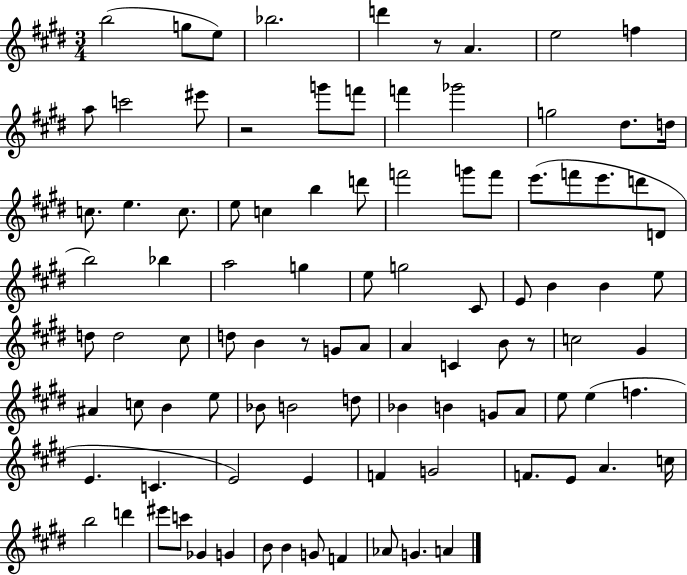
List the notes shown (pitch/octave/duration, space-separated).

B5/h G5/e E5/e Bb5/h. D6/q R/e A4/q. E5/h F5/q A5/e C6/h E#6/e R/h G6/e F6/e F6/q Gb6/h G5/h D#5/e. D5/s C5/e. E5/q. C5/e. E5/e C5/q B5/q D6/e F6/h G6/e F6/e E6/e. F6/e E6/e. D6/e D4/e B5/h Bb5/q A5/h G5/q E5/e G5/h C#4/e E4/e B4/q B4/q E5/e D5/e D5/h C#5/e D5/e B4/q R/e G4/e A4/e A4/q C4/q B4/e R/e C5/h G#4/q A#4/q C5/e B4/q E5/e Bb4/e B4/h D5/e Bb4/q B4/q G4/e A4/e E5/e E5/q F5/q. E4/q. C4/q. E4/h E4/q F4/q G4/h F4/e. E4/e A4/q. C5/s B5/h D6/q E#6/e C6/e Gb4/q G4/q B4/e B4/q G4/e F4/q Ab4/e G4/q. A4/q